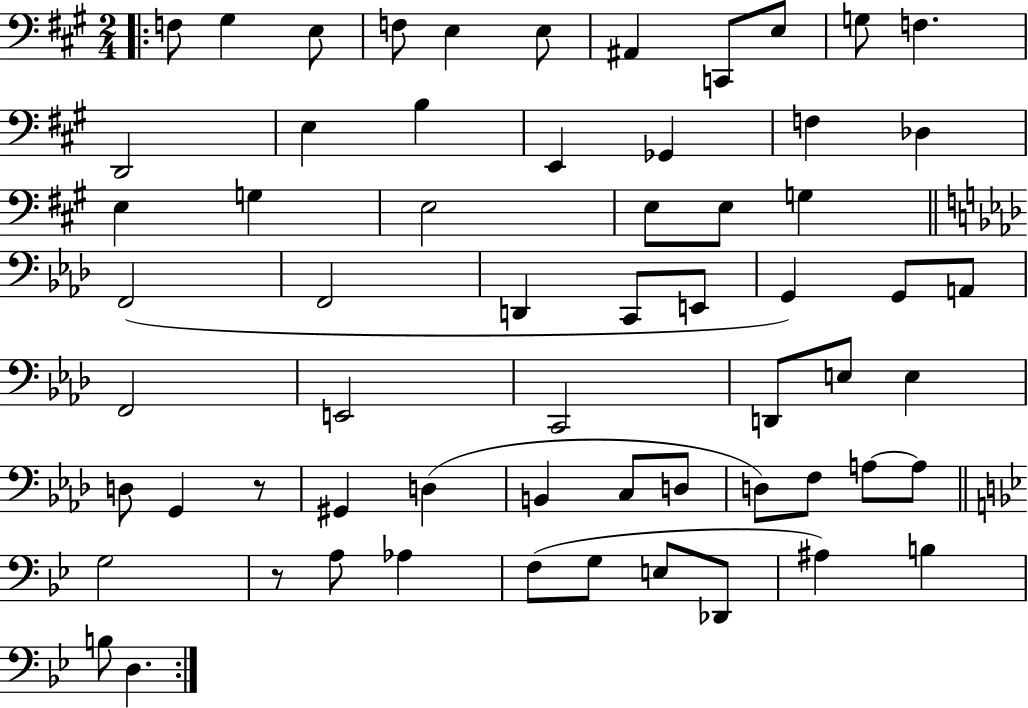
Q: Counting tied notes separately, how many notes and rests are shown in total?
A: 62